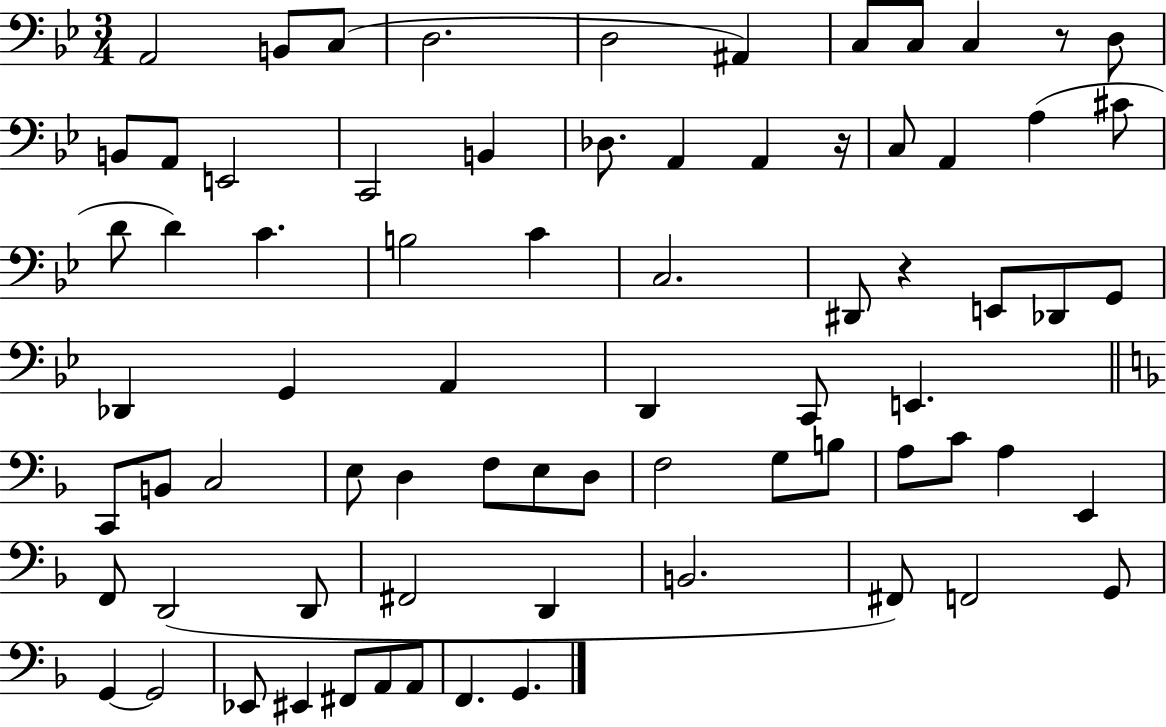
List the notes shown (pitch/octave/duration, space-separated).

A2/h B2/e C3/e D3/h. D3/h A#2/q C3/e C3/e C3/q R/e D3/e B2/e A2/e E2/h C2/h B2/q Db3/e. A2/q A2/q R/s C3/e A2/q A3/q C#4/e D4/e D4/q C4/q. B3/h C4/q C3/h. D#2/e R/q E2/e Db2/e G2/e Db2/q G2/q A2/q D2/q C2/e E2/q. C2/e B2/e C3/h E3/e D3/q F3/e E3/e D3/e F3/h G3/e B3/e A3/e C4/e A3/q E2/q F2/e D2/h D2/e F#2/h D2/q B2/h. F#2/e F2/h G2/e G2/q G2/h Eb2/e E#2/q F#2/e A2/e A2/e F2/q. G2/q.